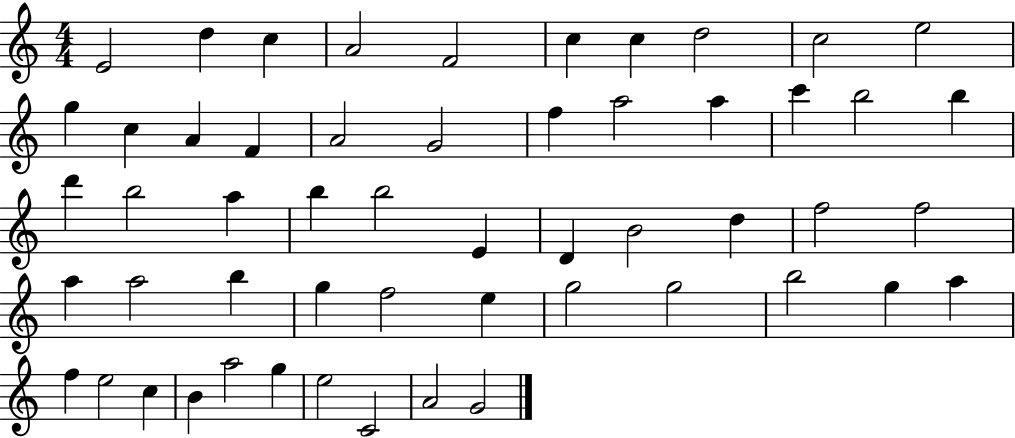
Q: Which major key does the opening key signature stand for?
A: C major